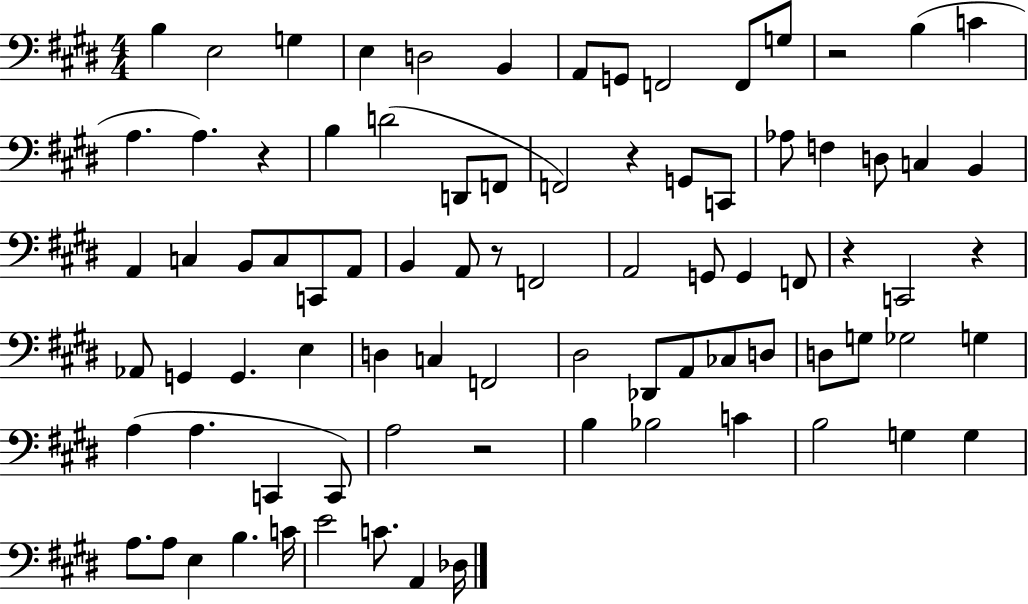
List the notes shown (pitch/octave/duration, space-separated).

B3/q E3/h G3/q E3/q D3/h B2/q A2/e G2/e F2/h F2/e G3/e R/h B3/q C4/q A3/q. A3/q. R/q B3/q D4/h D2/e F2/e F2/h R/q G2/e C2/e Ab3/e F3/q D3/e C3/q B2/q A2/q C3/q B2/e C3/e C2/e A2/e B2/q A2/e R/e F2/h A2/h G2/e G2/q F2/e R/q C2/h R/q Ab2/e G2/q G2/q. E3/q D3/q C3/q F2/h D#3/h Db2/e A2/e Cb3/e D3/e D3/e G3/e Gb3/h G3/q A3/q A3/q. C2/q C2/e A3/h R/h B3/q Bb3/h C4/q B3/h G3/q G3/q A3/e. A3/e E3/q B3/q. C4/s E4/h C4/e. A2/q Db3/s